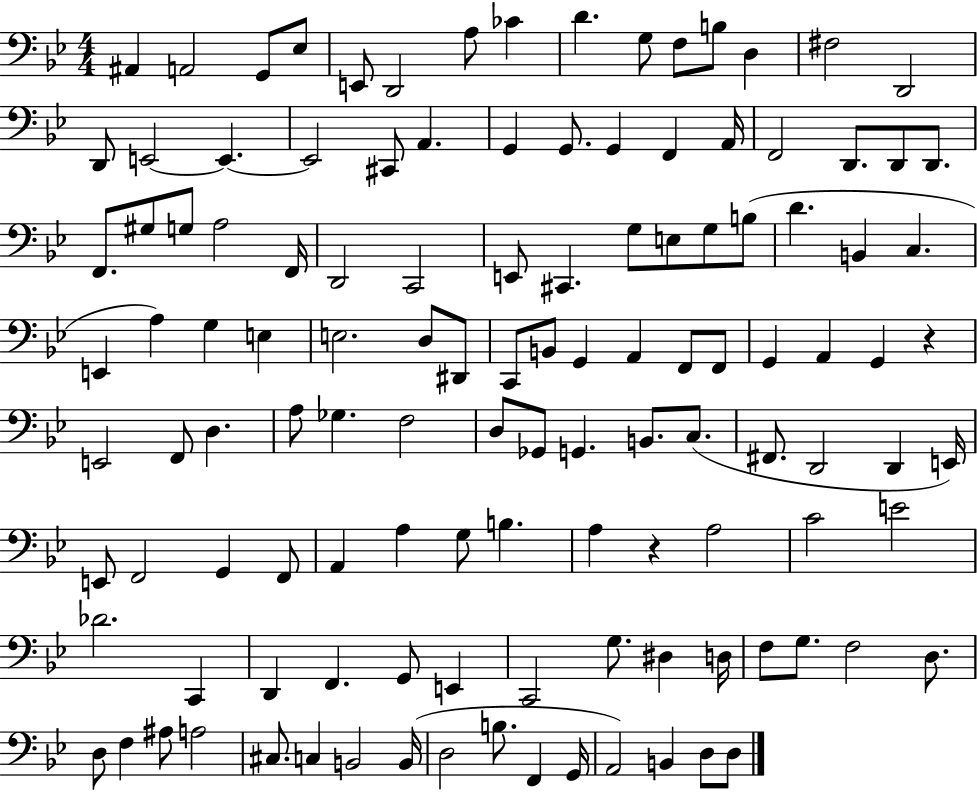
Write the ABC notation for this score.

X:1
T:
M:4/4
L:1/8
K:Bb clef=bass
^A,,2 =A,,4 G,, E, | =E,, D,,4 A, _C2 | D3 G, F, =B, D,2 | ^F,4 D,,4 |
D,, =E,,4- =E,,3- | =E,,4 ^C,, A,,3 | G,,2 G,,3/2 G,,2 F,,2 A,,/2 | F,,4 D,,3/2 D,, D,,3/2 |
F,,3/2 ^G, =G, A,4 F,,/2 | D,,4 C,,4 | =E,, ^C,,3 G, =E, G, (=B, | D3 =B,,2 C,3 |
=E,,2 A,2) G,2 =E,2 | =E,6 D, ^D,, | C,, =B,, G,,2 A,,2 F,, F,, | G,,2 A,,2 G,,2 z2 |
=E,,4 F,, D,3 | A, _G,3 F,4 | D, _G,, =G,,3 =B,,3/2 (C,3/2 | ^F,,3/2 D,,4 D,,2 =E,,/2) |
=E,, F,,4 G,,2 F,, | A,,2 A,2 G, =B,3 | A,2 z2 A,4 | C4 =E4 |
_D6 C,,2 | D,,2 F,,3 G,, =E,,2 | C,,4 G,3/2 ^D,2 =D,/2 | F, G,3/2 F,4 D,3/2 |
D, F,2 ^A, =A,4 | ^C,3/2 =C,2 =B,,4 (=B,,/2 | D,4 =B,3/2 F,,2 G,,/2 | A,,4) =B,,2 D, D, |]